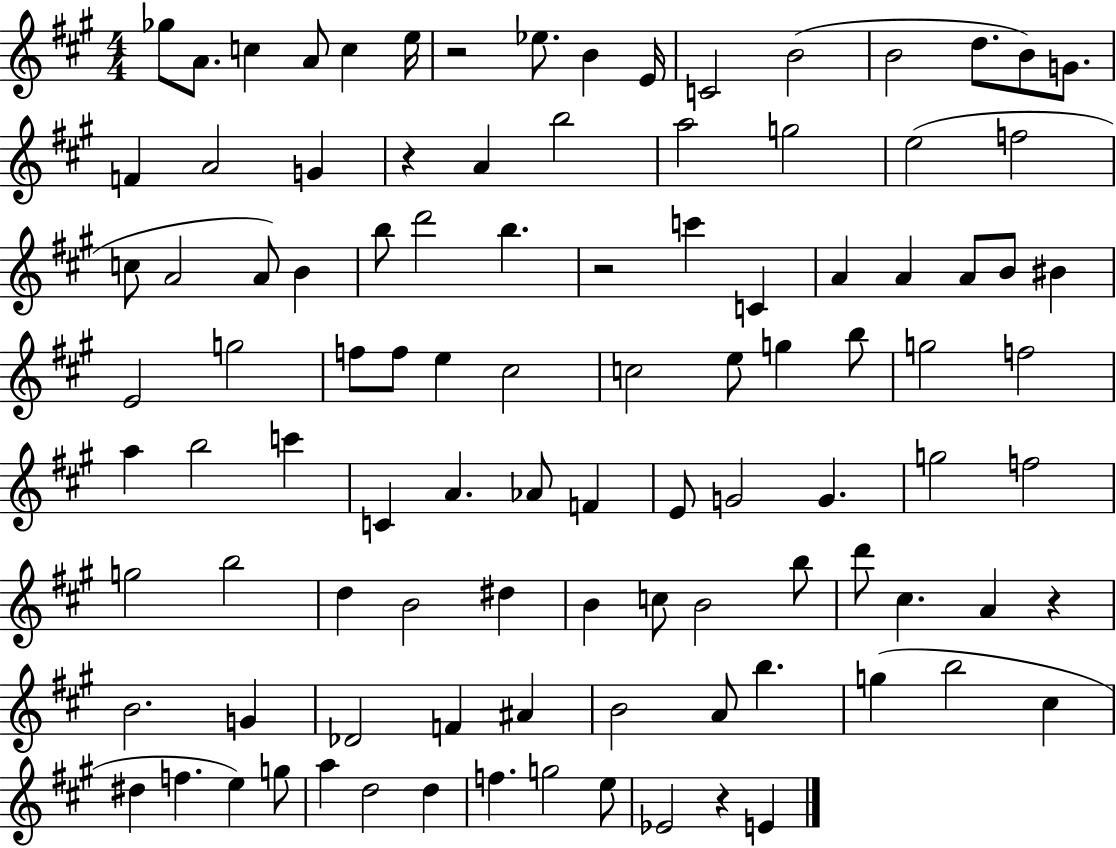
{
  \clef treble
  \numericTimeSignature
  \time 4/4
  \key a \major
  ges''8 a'8. c''4 a'8 c''4 e''16 | r2 ees''8. b'4 e'16 | c'2 b'2( | b'2 d''8. b'8) g'8. | \break f'4 a'2 g'4 | r4 a'4 b''2 | a''2 g''2 | e''2( f''2 | \break c''8 a'2 a'8) b'4 | b''8 d'''2 b''4. | r2 c'''4 c'4 | a'4 a'4 a'8 b'8 bis'4 | \break e'2 g''2 | f''8 f''8 e''4 cis''2 | c''2 e''8 g''4 b''8 | g''2 f''2 | \break a''4 b''2 c'''4 | c'4 a'4. aes'8 f'4 | e'8 g'2 g'4. | g''2 f''2 | \break g''2 b''2 | d''4 b'2 dis''4 | b'4 c''8 b'2 b''8 | d'''8 cis''4. a'4 r4 | \break b'2. g'4 | des'2 f'4 ais'4 | b'2 a'8 b''4. | g''4( b''2 cis''4 | \break dis''4 f''4. e''4) g''8 | a''4 d''2 d''4 | f''4. g''2 e''8 | ees'2 r4 e'4 | \break \bar "|."
}